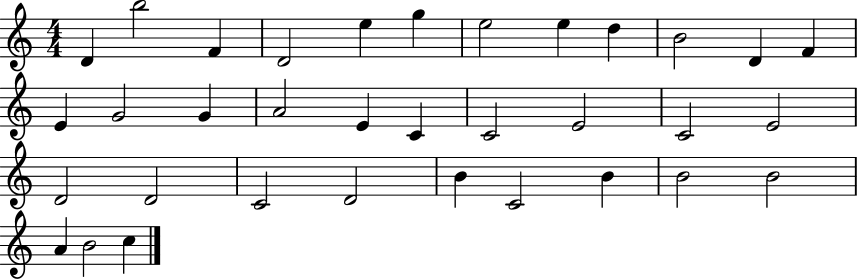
X:1
T:
M:4/4
L:1/8
K:C
D2 b4 F2 | D4 e2 g2 | e4 e2 d2 | B4 D2 F2 |
E2 G4 G2 | A4 E2 C2 | C4 E4 | C4 E4 |
D4 D4 | C4 D4 | B2 C4 B2 | B4 B4 |
A2 B4 c2 |]